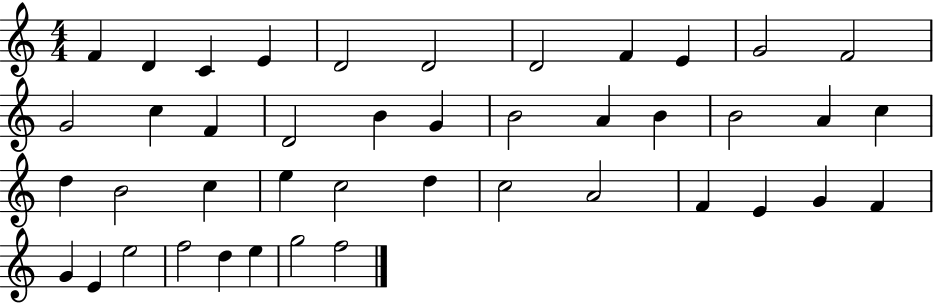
X:1
T:
M:4/4
L:1/8
K:C
F2 D2 C2 E2 | D4 D4 | D4 F2 E2 | G4 F4 |
G4 c2 F2 | D4 B2 G2 | B4 A2 B2 | B4 A2 c2 |
d2 B4 c2 | e2 c4 d2 | c4 A4 | F2 E2 G2 F2 |
G2 E2 e4 | f4 d2 e2 | g4 f4 |]